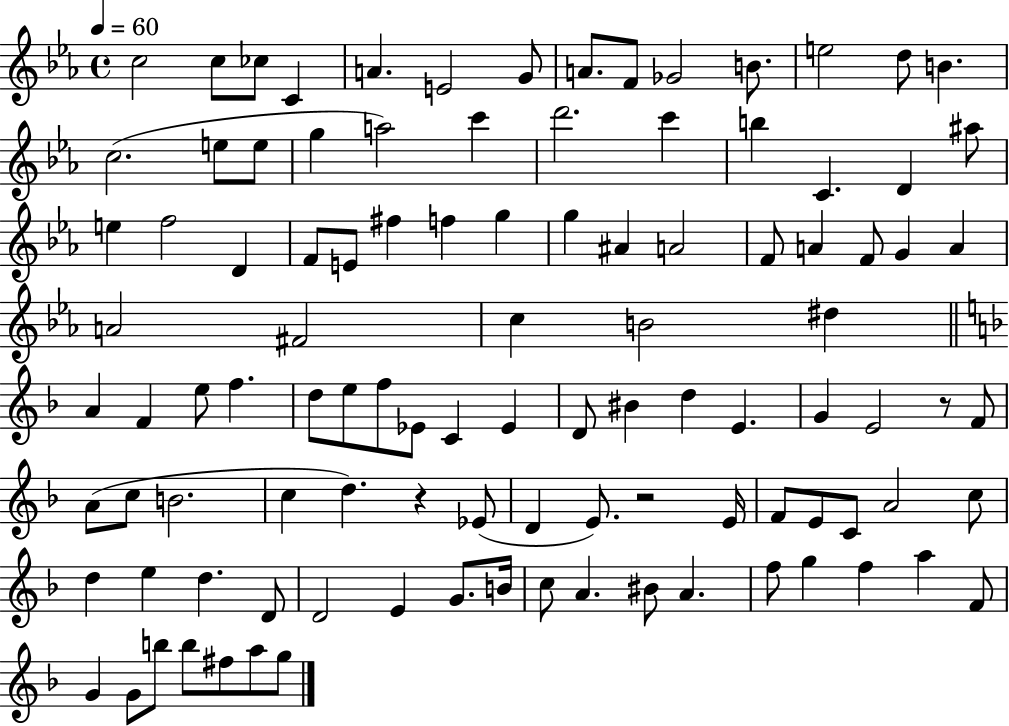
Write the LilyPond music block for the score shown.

{
  \clef treble
  \time 4/4
  \defaultTimeSignature
  \key ees \major
  \tempo 4 = 60
  c''2 c''8 ces''8 c'4 | a'4. e'2 g'8 | a'8. f'8 ges'2 b'8. | e''2 d''8 b'4. | \break c''2.( e''8 e''8 | g''4 a''2) c'''4 | d'''2. c'''4 | b''4 c'4. d'4 ais''8 | \break e''4 f''2 d'4 | f'8 e'8 fis''4 f''4 g''4 | g''4 ais'4 a'2 | f'8 a'4 f'8 g'4 a'4 | \break a'2 fis'2 | c''4 b'2 dis''4 | \bar "||" \break \key f \major a'4 f'4 e''8 f''4. | d''8 e''8 f''8 ees'8 c'4 ees'4 | d'8 bis'4 d''4 e'4. | g'4 e'2 r8 f'8 | \break a'8( c''8 b'2. | c''4 d''4.) r4 ees'8( | d'4 e'8.) r2 e'16 | f'8 e'8 c'8 a'2 c''8 | \break d''4 e''4 d''4. d'8 | d'2 e'4 g'8. b'16 | c''8 a'4. bis'8 a'4. | f''8 g''4 f''4 a''4 f'8 | \break g'4 g'8 b''8 b''8 fis''8 a''8 g''8 | \bar "|."
}